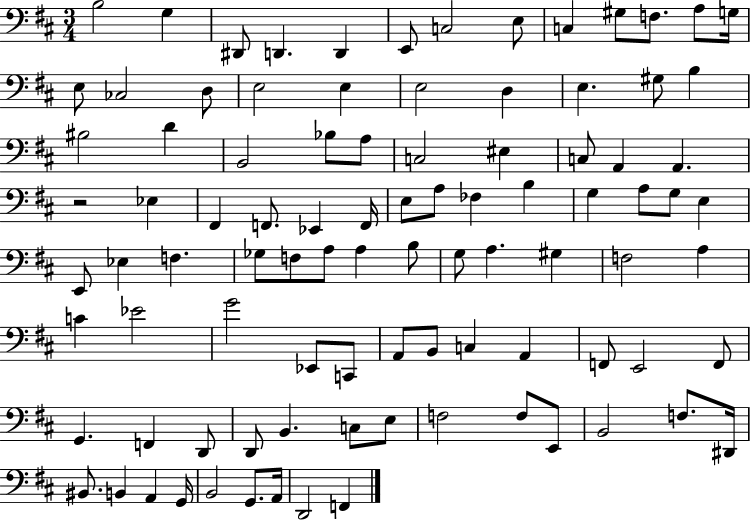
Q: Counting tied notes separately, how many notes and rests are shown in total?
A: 94